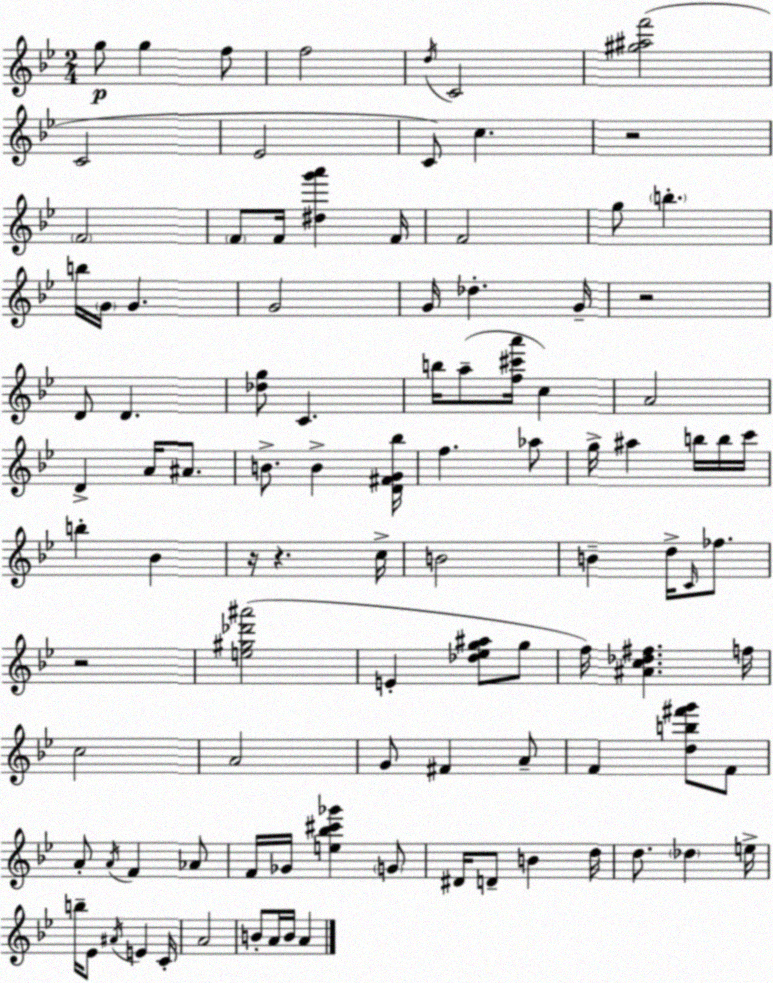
X:1
T:
M:2/4
L:1/8
K:Bb
!p!g g2 f | f4 | {/d/2} C4 | ([^g^af']4 |
C4 | E4 | C) c3 | z4 |
F4 | F F/2 [^dg'a']2 F/2 | F4 | g .=b3 |
=b/2 G/2 G3 | G4 | G/2 ._d3 !tenuto!G/2 | z4 |
D D3 | [_dg] C3 | =b/2 (!tenuto!a [f^c'a']/2 =c2) | A4 |
!accent!D2 A/2 ^A3/2 | !accent!=B3/2 !accent!=B2 [D^FG_b]/2 | f3 _a | !accent!g/2 ^a2 =b/2 =b/2 c'/2 |
.=b2 _B2 | z/2 z3 !accent!c/2 | =B4 | !tenuto!=B2 !accent!d/2 {C/2} _f3/2 |
z4 | ([=e^g_d'^a']4 | .=E2 [_d_eg^a] g | f/2) [^Ac_d^f]3 =f/2 |
c4 | A4 | G ^F2 !tenuto!A | F2 [d=b^f'g'] =F |
.A {/A/2} F2 _A | F/2 _G/2 [=eb^c'_g']2 =G | ^D/2 !tenuto!=D =B2 =d/2 | d3/2 _d2 !accent!=e/2 |
!tenuto!=b/2 E {/^A/2} =E2 .C/2 | A4 | .=B A/2 =B/2 A2 |]